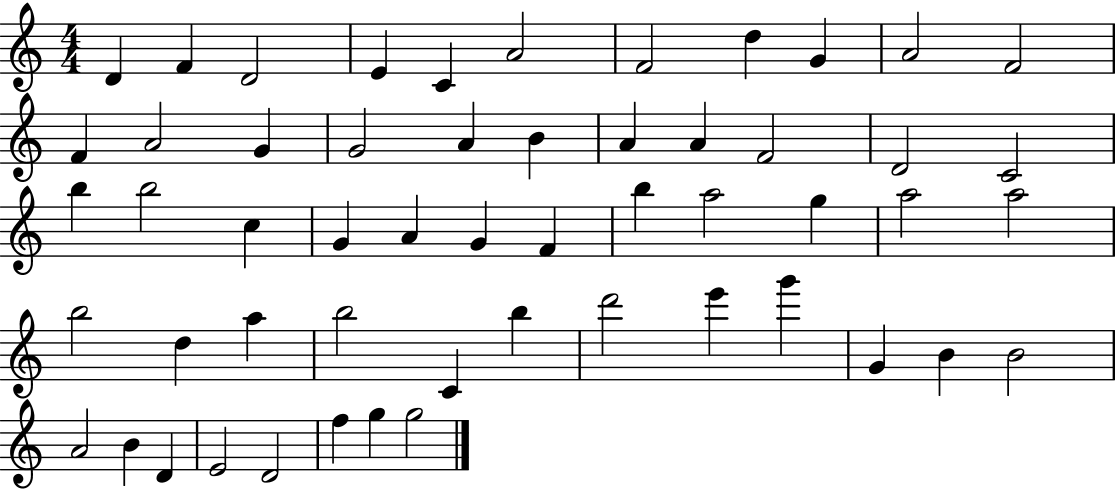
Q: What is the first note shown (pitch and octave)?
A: D4